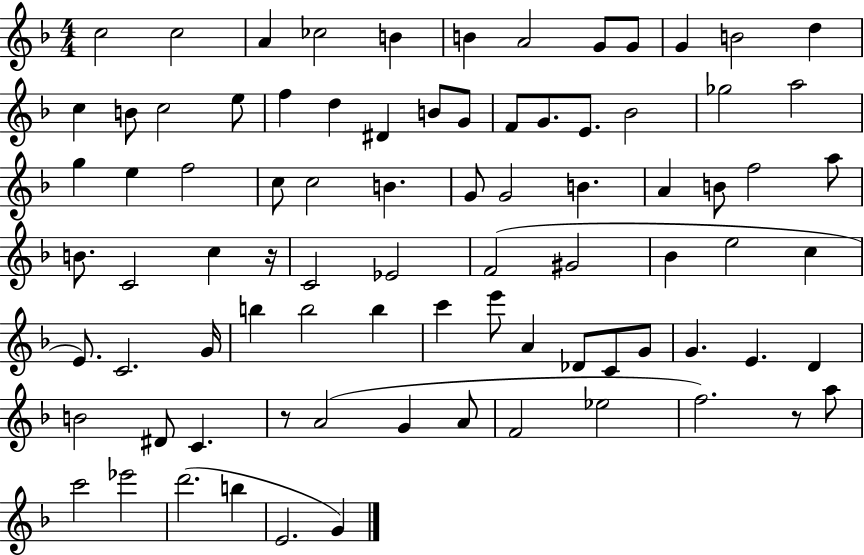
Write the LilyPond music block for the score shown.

{
  \clef treble
  \numericTimeSignature
  \time 4/4
  \key f \major
  c''2 c''2 | a'4 ces''2 b'4 | b'4 a'2 g'8 g'8 | g'4 b'2 d''4 | \break c''4 b'8 c''2 e''8 | f''4 d''4 dis'4 b'8 g'8 | f'8 g'8. e'8. bes'2 | ges''2 a''2 | \break g''4 e''4 f''2 | c''8 c''2 b'4. | g'8 g'2 b'4. | a'4 b'8 f''2 a''8 | \break b'8. c'2 c''4 r16 | c'2 ees'2 | f'2( gis'2 | bes'4 e''2 c''4 | \break e'8.) c'2. g'16 | b''4 b''2 b''4 | c'''4 e'''8 a'4 des'8 c'8 g'8 | g'4. e'4. d'4 | \break b'2 dis'8 c'4. | r8 a'2( g'4 a'8 | f'2 ees''2 | f''2.) r8 a''8 | \break c'''2 ees'''2 | d'''2.( b''4 | e'2. g'4) | \bar "|."
}